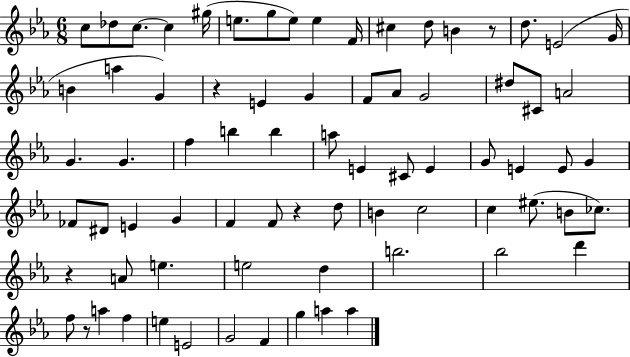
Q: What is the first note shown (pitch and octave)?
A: C5